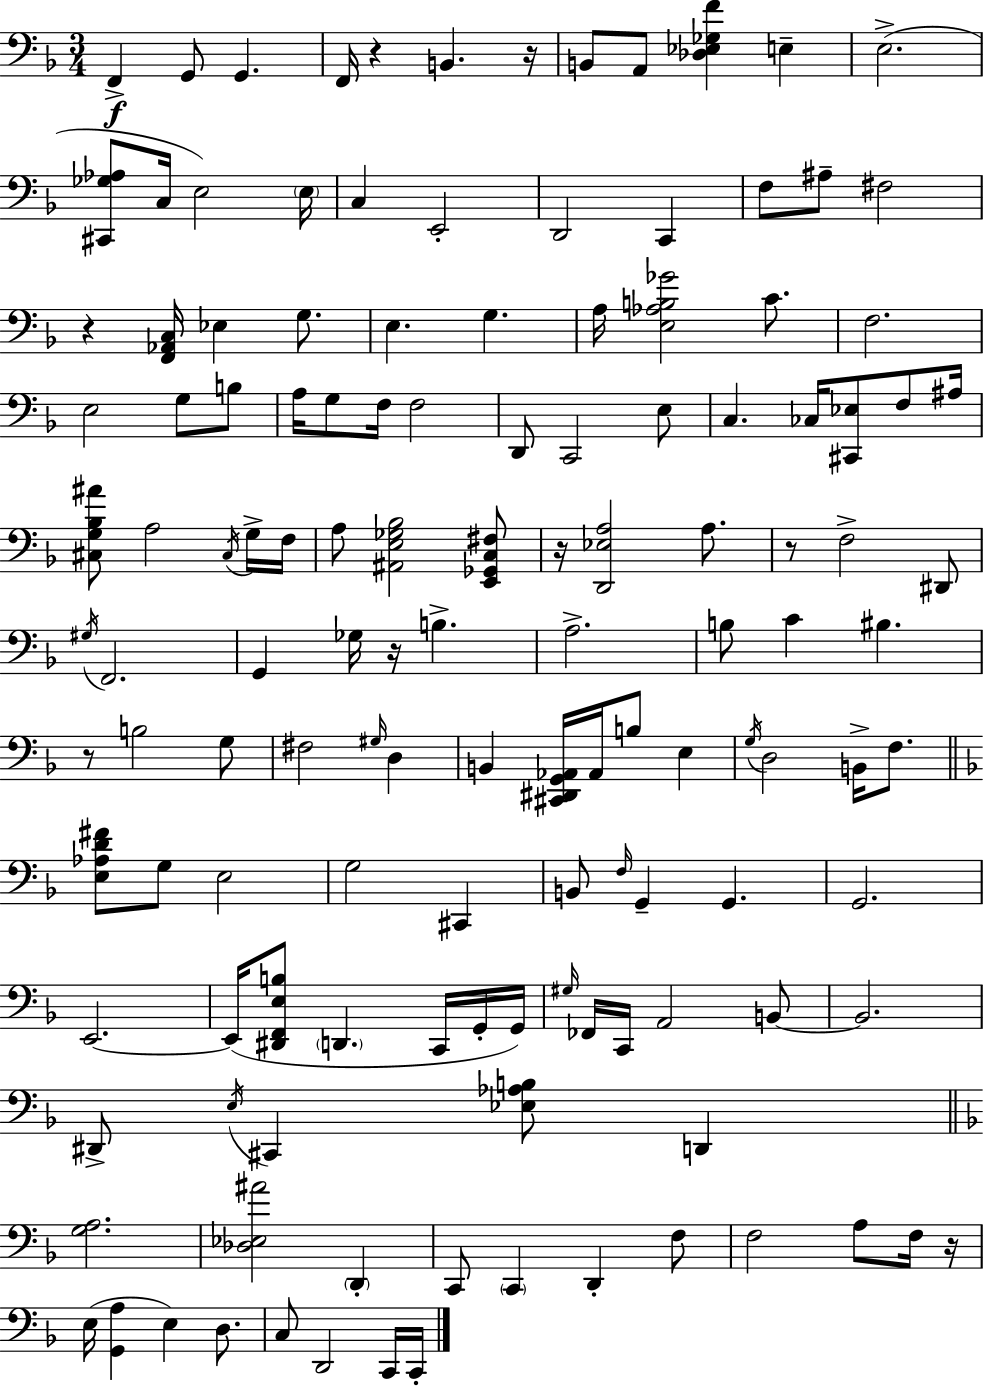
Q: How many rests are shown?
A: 8